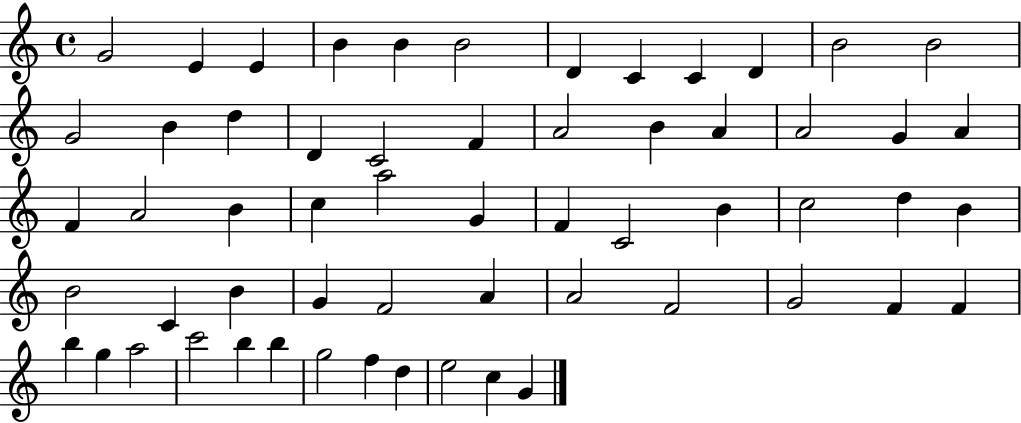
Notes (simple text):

G4/h E4/q E4/q B4/q B4/q B4/h D4/q C4/q C4/q D4/q B4/h B4/h G4/h B4/q D5/q D4/q C4/h F4/q A4/h B4/q A4/q A4/h G4/q A4/q F4/q A4/h B4/q C5/q A5/h G4/q F4/q C4/h B4/q C5/h D5/q B4/q B4/h C4/q B4/q G4/q F4/h A4/q A4/h F4/h G4/h F4/q F4/q B5/q G5/q A5/h C6/h B5/q B5/q G5/h F5/q D5/q E5/h C5/q G4/q